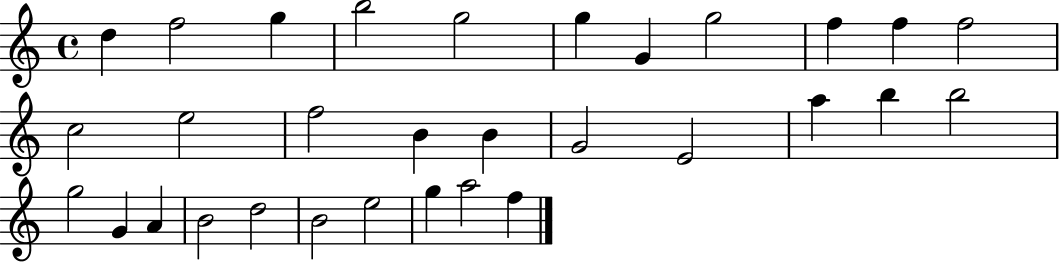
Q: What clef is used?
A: treble